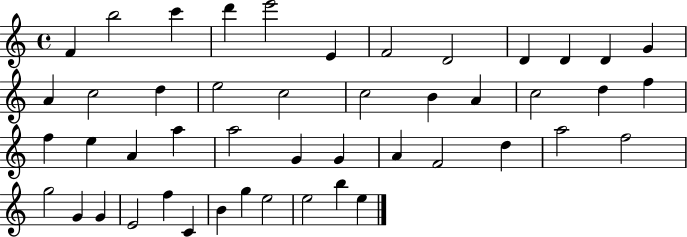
F4/q B5/h C6/q D6/q E6/h E4/q F4/h D4/h D4/q D4/q D4/q G4/q A4/q C5/h D5/q E5/h C5/h C5/h B4/q A4/q C5/h D5/q F5/q F5/q E5/q A4/q A5/q A5/h G4/q G4/q A4/q F4/h D5/q A5/h F5/h G5/h G4/q G4/q E4/h F5/q C4/q B4/q G5/q E5/h E5/h B5/q E5/q